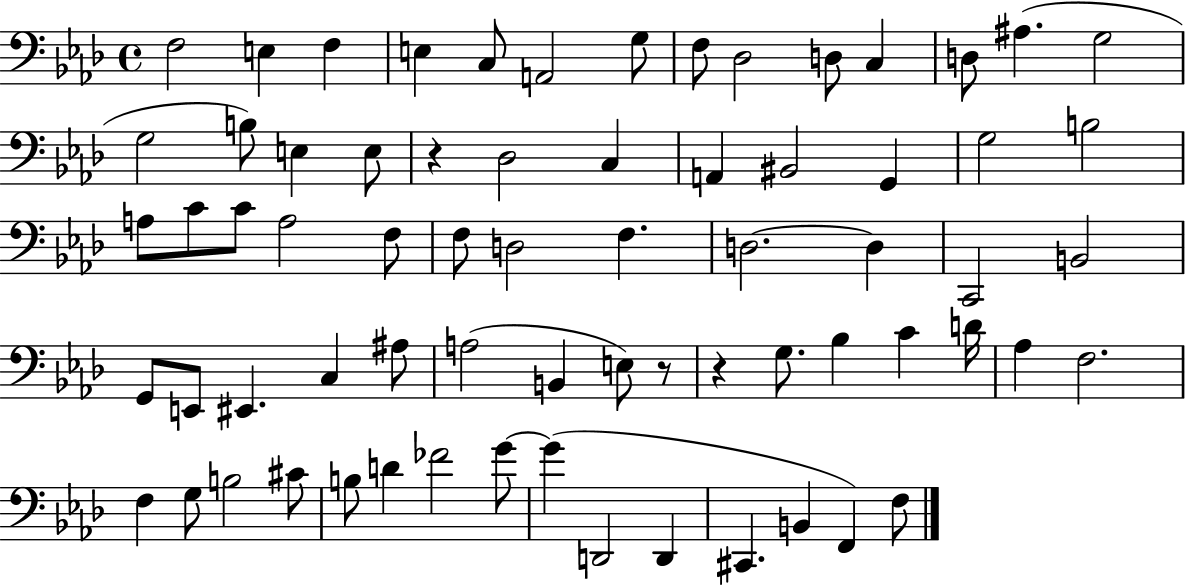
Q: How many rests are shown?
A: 3